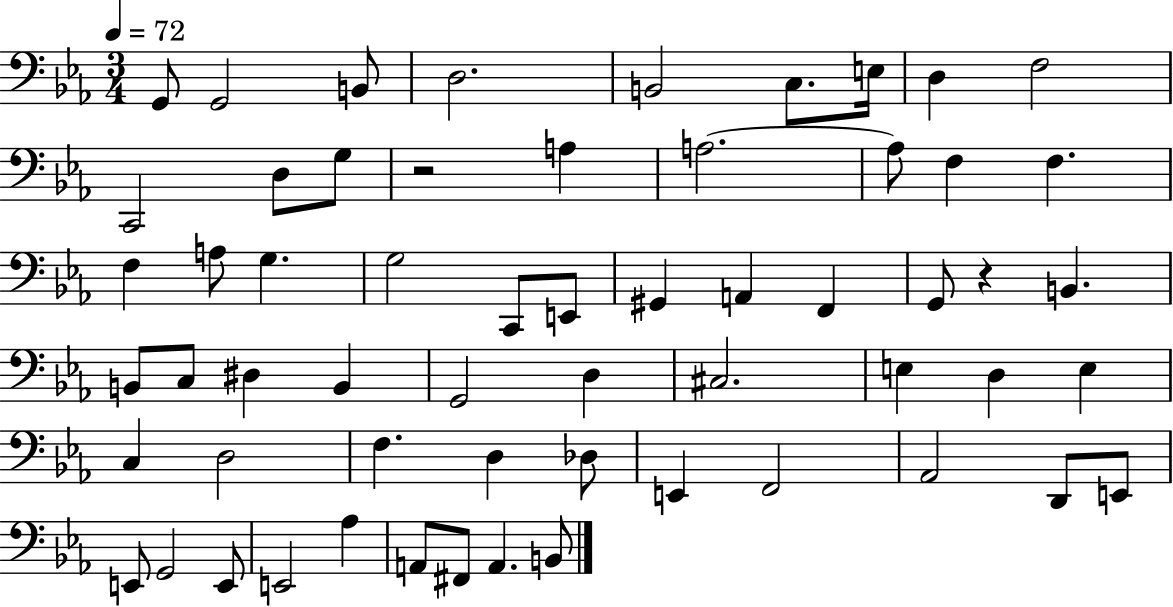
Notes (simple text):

G2/e G2/h B2/e D3/h. B2/h C3/e. E3/s D3/q F3/h C2/h D3/e G3/e R/h A3/q A3/h. A3/e F3/q F3/q. F3/q A3/e G3/q. G3/h C2/e E2/e G#2/q A2/q F2/q G2/e R/q B2/q. B2/e C3/e D#3/q B2/q G2/h D3/q C#3/h. E3/q D3/q E3/q C3/q D3/h F3/q. D3/q Db3/e E2/q F2/h Ab2/h D2/e E2/e E2/e G2/h E2/e E2/h Ab3/q A2/e F#2/e A2/q. B2/e